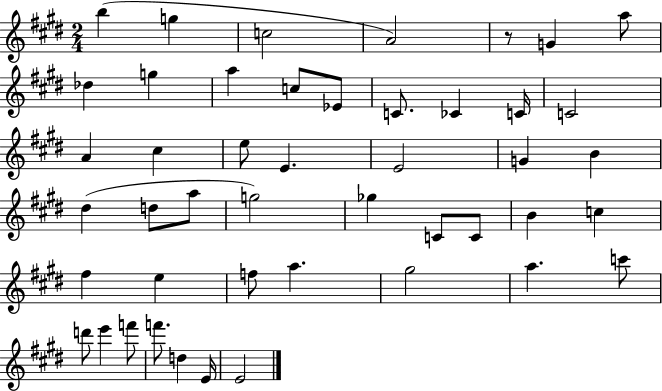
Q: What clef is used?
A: treble